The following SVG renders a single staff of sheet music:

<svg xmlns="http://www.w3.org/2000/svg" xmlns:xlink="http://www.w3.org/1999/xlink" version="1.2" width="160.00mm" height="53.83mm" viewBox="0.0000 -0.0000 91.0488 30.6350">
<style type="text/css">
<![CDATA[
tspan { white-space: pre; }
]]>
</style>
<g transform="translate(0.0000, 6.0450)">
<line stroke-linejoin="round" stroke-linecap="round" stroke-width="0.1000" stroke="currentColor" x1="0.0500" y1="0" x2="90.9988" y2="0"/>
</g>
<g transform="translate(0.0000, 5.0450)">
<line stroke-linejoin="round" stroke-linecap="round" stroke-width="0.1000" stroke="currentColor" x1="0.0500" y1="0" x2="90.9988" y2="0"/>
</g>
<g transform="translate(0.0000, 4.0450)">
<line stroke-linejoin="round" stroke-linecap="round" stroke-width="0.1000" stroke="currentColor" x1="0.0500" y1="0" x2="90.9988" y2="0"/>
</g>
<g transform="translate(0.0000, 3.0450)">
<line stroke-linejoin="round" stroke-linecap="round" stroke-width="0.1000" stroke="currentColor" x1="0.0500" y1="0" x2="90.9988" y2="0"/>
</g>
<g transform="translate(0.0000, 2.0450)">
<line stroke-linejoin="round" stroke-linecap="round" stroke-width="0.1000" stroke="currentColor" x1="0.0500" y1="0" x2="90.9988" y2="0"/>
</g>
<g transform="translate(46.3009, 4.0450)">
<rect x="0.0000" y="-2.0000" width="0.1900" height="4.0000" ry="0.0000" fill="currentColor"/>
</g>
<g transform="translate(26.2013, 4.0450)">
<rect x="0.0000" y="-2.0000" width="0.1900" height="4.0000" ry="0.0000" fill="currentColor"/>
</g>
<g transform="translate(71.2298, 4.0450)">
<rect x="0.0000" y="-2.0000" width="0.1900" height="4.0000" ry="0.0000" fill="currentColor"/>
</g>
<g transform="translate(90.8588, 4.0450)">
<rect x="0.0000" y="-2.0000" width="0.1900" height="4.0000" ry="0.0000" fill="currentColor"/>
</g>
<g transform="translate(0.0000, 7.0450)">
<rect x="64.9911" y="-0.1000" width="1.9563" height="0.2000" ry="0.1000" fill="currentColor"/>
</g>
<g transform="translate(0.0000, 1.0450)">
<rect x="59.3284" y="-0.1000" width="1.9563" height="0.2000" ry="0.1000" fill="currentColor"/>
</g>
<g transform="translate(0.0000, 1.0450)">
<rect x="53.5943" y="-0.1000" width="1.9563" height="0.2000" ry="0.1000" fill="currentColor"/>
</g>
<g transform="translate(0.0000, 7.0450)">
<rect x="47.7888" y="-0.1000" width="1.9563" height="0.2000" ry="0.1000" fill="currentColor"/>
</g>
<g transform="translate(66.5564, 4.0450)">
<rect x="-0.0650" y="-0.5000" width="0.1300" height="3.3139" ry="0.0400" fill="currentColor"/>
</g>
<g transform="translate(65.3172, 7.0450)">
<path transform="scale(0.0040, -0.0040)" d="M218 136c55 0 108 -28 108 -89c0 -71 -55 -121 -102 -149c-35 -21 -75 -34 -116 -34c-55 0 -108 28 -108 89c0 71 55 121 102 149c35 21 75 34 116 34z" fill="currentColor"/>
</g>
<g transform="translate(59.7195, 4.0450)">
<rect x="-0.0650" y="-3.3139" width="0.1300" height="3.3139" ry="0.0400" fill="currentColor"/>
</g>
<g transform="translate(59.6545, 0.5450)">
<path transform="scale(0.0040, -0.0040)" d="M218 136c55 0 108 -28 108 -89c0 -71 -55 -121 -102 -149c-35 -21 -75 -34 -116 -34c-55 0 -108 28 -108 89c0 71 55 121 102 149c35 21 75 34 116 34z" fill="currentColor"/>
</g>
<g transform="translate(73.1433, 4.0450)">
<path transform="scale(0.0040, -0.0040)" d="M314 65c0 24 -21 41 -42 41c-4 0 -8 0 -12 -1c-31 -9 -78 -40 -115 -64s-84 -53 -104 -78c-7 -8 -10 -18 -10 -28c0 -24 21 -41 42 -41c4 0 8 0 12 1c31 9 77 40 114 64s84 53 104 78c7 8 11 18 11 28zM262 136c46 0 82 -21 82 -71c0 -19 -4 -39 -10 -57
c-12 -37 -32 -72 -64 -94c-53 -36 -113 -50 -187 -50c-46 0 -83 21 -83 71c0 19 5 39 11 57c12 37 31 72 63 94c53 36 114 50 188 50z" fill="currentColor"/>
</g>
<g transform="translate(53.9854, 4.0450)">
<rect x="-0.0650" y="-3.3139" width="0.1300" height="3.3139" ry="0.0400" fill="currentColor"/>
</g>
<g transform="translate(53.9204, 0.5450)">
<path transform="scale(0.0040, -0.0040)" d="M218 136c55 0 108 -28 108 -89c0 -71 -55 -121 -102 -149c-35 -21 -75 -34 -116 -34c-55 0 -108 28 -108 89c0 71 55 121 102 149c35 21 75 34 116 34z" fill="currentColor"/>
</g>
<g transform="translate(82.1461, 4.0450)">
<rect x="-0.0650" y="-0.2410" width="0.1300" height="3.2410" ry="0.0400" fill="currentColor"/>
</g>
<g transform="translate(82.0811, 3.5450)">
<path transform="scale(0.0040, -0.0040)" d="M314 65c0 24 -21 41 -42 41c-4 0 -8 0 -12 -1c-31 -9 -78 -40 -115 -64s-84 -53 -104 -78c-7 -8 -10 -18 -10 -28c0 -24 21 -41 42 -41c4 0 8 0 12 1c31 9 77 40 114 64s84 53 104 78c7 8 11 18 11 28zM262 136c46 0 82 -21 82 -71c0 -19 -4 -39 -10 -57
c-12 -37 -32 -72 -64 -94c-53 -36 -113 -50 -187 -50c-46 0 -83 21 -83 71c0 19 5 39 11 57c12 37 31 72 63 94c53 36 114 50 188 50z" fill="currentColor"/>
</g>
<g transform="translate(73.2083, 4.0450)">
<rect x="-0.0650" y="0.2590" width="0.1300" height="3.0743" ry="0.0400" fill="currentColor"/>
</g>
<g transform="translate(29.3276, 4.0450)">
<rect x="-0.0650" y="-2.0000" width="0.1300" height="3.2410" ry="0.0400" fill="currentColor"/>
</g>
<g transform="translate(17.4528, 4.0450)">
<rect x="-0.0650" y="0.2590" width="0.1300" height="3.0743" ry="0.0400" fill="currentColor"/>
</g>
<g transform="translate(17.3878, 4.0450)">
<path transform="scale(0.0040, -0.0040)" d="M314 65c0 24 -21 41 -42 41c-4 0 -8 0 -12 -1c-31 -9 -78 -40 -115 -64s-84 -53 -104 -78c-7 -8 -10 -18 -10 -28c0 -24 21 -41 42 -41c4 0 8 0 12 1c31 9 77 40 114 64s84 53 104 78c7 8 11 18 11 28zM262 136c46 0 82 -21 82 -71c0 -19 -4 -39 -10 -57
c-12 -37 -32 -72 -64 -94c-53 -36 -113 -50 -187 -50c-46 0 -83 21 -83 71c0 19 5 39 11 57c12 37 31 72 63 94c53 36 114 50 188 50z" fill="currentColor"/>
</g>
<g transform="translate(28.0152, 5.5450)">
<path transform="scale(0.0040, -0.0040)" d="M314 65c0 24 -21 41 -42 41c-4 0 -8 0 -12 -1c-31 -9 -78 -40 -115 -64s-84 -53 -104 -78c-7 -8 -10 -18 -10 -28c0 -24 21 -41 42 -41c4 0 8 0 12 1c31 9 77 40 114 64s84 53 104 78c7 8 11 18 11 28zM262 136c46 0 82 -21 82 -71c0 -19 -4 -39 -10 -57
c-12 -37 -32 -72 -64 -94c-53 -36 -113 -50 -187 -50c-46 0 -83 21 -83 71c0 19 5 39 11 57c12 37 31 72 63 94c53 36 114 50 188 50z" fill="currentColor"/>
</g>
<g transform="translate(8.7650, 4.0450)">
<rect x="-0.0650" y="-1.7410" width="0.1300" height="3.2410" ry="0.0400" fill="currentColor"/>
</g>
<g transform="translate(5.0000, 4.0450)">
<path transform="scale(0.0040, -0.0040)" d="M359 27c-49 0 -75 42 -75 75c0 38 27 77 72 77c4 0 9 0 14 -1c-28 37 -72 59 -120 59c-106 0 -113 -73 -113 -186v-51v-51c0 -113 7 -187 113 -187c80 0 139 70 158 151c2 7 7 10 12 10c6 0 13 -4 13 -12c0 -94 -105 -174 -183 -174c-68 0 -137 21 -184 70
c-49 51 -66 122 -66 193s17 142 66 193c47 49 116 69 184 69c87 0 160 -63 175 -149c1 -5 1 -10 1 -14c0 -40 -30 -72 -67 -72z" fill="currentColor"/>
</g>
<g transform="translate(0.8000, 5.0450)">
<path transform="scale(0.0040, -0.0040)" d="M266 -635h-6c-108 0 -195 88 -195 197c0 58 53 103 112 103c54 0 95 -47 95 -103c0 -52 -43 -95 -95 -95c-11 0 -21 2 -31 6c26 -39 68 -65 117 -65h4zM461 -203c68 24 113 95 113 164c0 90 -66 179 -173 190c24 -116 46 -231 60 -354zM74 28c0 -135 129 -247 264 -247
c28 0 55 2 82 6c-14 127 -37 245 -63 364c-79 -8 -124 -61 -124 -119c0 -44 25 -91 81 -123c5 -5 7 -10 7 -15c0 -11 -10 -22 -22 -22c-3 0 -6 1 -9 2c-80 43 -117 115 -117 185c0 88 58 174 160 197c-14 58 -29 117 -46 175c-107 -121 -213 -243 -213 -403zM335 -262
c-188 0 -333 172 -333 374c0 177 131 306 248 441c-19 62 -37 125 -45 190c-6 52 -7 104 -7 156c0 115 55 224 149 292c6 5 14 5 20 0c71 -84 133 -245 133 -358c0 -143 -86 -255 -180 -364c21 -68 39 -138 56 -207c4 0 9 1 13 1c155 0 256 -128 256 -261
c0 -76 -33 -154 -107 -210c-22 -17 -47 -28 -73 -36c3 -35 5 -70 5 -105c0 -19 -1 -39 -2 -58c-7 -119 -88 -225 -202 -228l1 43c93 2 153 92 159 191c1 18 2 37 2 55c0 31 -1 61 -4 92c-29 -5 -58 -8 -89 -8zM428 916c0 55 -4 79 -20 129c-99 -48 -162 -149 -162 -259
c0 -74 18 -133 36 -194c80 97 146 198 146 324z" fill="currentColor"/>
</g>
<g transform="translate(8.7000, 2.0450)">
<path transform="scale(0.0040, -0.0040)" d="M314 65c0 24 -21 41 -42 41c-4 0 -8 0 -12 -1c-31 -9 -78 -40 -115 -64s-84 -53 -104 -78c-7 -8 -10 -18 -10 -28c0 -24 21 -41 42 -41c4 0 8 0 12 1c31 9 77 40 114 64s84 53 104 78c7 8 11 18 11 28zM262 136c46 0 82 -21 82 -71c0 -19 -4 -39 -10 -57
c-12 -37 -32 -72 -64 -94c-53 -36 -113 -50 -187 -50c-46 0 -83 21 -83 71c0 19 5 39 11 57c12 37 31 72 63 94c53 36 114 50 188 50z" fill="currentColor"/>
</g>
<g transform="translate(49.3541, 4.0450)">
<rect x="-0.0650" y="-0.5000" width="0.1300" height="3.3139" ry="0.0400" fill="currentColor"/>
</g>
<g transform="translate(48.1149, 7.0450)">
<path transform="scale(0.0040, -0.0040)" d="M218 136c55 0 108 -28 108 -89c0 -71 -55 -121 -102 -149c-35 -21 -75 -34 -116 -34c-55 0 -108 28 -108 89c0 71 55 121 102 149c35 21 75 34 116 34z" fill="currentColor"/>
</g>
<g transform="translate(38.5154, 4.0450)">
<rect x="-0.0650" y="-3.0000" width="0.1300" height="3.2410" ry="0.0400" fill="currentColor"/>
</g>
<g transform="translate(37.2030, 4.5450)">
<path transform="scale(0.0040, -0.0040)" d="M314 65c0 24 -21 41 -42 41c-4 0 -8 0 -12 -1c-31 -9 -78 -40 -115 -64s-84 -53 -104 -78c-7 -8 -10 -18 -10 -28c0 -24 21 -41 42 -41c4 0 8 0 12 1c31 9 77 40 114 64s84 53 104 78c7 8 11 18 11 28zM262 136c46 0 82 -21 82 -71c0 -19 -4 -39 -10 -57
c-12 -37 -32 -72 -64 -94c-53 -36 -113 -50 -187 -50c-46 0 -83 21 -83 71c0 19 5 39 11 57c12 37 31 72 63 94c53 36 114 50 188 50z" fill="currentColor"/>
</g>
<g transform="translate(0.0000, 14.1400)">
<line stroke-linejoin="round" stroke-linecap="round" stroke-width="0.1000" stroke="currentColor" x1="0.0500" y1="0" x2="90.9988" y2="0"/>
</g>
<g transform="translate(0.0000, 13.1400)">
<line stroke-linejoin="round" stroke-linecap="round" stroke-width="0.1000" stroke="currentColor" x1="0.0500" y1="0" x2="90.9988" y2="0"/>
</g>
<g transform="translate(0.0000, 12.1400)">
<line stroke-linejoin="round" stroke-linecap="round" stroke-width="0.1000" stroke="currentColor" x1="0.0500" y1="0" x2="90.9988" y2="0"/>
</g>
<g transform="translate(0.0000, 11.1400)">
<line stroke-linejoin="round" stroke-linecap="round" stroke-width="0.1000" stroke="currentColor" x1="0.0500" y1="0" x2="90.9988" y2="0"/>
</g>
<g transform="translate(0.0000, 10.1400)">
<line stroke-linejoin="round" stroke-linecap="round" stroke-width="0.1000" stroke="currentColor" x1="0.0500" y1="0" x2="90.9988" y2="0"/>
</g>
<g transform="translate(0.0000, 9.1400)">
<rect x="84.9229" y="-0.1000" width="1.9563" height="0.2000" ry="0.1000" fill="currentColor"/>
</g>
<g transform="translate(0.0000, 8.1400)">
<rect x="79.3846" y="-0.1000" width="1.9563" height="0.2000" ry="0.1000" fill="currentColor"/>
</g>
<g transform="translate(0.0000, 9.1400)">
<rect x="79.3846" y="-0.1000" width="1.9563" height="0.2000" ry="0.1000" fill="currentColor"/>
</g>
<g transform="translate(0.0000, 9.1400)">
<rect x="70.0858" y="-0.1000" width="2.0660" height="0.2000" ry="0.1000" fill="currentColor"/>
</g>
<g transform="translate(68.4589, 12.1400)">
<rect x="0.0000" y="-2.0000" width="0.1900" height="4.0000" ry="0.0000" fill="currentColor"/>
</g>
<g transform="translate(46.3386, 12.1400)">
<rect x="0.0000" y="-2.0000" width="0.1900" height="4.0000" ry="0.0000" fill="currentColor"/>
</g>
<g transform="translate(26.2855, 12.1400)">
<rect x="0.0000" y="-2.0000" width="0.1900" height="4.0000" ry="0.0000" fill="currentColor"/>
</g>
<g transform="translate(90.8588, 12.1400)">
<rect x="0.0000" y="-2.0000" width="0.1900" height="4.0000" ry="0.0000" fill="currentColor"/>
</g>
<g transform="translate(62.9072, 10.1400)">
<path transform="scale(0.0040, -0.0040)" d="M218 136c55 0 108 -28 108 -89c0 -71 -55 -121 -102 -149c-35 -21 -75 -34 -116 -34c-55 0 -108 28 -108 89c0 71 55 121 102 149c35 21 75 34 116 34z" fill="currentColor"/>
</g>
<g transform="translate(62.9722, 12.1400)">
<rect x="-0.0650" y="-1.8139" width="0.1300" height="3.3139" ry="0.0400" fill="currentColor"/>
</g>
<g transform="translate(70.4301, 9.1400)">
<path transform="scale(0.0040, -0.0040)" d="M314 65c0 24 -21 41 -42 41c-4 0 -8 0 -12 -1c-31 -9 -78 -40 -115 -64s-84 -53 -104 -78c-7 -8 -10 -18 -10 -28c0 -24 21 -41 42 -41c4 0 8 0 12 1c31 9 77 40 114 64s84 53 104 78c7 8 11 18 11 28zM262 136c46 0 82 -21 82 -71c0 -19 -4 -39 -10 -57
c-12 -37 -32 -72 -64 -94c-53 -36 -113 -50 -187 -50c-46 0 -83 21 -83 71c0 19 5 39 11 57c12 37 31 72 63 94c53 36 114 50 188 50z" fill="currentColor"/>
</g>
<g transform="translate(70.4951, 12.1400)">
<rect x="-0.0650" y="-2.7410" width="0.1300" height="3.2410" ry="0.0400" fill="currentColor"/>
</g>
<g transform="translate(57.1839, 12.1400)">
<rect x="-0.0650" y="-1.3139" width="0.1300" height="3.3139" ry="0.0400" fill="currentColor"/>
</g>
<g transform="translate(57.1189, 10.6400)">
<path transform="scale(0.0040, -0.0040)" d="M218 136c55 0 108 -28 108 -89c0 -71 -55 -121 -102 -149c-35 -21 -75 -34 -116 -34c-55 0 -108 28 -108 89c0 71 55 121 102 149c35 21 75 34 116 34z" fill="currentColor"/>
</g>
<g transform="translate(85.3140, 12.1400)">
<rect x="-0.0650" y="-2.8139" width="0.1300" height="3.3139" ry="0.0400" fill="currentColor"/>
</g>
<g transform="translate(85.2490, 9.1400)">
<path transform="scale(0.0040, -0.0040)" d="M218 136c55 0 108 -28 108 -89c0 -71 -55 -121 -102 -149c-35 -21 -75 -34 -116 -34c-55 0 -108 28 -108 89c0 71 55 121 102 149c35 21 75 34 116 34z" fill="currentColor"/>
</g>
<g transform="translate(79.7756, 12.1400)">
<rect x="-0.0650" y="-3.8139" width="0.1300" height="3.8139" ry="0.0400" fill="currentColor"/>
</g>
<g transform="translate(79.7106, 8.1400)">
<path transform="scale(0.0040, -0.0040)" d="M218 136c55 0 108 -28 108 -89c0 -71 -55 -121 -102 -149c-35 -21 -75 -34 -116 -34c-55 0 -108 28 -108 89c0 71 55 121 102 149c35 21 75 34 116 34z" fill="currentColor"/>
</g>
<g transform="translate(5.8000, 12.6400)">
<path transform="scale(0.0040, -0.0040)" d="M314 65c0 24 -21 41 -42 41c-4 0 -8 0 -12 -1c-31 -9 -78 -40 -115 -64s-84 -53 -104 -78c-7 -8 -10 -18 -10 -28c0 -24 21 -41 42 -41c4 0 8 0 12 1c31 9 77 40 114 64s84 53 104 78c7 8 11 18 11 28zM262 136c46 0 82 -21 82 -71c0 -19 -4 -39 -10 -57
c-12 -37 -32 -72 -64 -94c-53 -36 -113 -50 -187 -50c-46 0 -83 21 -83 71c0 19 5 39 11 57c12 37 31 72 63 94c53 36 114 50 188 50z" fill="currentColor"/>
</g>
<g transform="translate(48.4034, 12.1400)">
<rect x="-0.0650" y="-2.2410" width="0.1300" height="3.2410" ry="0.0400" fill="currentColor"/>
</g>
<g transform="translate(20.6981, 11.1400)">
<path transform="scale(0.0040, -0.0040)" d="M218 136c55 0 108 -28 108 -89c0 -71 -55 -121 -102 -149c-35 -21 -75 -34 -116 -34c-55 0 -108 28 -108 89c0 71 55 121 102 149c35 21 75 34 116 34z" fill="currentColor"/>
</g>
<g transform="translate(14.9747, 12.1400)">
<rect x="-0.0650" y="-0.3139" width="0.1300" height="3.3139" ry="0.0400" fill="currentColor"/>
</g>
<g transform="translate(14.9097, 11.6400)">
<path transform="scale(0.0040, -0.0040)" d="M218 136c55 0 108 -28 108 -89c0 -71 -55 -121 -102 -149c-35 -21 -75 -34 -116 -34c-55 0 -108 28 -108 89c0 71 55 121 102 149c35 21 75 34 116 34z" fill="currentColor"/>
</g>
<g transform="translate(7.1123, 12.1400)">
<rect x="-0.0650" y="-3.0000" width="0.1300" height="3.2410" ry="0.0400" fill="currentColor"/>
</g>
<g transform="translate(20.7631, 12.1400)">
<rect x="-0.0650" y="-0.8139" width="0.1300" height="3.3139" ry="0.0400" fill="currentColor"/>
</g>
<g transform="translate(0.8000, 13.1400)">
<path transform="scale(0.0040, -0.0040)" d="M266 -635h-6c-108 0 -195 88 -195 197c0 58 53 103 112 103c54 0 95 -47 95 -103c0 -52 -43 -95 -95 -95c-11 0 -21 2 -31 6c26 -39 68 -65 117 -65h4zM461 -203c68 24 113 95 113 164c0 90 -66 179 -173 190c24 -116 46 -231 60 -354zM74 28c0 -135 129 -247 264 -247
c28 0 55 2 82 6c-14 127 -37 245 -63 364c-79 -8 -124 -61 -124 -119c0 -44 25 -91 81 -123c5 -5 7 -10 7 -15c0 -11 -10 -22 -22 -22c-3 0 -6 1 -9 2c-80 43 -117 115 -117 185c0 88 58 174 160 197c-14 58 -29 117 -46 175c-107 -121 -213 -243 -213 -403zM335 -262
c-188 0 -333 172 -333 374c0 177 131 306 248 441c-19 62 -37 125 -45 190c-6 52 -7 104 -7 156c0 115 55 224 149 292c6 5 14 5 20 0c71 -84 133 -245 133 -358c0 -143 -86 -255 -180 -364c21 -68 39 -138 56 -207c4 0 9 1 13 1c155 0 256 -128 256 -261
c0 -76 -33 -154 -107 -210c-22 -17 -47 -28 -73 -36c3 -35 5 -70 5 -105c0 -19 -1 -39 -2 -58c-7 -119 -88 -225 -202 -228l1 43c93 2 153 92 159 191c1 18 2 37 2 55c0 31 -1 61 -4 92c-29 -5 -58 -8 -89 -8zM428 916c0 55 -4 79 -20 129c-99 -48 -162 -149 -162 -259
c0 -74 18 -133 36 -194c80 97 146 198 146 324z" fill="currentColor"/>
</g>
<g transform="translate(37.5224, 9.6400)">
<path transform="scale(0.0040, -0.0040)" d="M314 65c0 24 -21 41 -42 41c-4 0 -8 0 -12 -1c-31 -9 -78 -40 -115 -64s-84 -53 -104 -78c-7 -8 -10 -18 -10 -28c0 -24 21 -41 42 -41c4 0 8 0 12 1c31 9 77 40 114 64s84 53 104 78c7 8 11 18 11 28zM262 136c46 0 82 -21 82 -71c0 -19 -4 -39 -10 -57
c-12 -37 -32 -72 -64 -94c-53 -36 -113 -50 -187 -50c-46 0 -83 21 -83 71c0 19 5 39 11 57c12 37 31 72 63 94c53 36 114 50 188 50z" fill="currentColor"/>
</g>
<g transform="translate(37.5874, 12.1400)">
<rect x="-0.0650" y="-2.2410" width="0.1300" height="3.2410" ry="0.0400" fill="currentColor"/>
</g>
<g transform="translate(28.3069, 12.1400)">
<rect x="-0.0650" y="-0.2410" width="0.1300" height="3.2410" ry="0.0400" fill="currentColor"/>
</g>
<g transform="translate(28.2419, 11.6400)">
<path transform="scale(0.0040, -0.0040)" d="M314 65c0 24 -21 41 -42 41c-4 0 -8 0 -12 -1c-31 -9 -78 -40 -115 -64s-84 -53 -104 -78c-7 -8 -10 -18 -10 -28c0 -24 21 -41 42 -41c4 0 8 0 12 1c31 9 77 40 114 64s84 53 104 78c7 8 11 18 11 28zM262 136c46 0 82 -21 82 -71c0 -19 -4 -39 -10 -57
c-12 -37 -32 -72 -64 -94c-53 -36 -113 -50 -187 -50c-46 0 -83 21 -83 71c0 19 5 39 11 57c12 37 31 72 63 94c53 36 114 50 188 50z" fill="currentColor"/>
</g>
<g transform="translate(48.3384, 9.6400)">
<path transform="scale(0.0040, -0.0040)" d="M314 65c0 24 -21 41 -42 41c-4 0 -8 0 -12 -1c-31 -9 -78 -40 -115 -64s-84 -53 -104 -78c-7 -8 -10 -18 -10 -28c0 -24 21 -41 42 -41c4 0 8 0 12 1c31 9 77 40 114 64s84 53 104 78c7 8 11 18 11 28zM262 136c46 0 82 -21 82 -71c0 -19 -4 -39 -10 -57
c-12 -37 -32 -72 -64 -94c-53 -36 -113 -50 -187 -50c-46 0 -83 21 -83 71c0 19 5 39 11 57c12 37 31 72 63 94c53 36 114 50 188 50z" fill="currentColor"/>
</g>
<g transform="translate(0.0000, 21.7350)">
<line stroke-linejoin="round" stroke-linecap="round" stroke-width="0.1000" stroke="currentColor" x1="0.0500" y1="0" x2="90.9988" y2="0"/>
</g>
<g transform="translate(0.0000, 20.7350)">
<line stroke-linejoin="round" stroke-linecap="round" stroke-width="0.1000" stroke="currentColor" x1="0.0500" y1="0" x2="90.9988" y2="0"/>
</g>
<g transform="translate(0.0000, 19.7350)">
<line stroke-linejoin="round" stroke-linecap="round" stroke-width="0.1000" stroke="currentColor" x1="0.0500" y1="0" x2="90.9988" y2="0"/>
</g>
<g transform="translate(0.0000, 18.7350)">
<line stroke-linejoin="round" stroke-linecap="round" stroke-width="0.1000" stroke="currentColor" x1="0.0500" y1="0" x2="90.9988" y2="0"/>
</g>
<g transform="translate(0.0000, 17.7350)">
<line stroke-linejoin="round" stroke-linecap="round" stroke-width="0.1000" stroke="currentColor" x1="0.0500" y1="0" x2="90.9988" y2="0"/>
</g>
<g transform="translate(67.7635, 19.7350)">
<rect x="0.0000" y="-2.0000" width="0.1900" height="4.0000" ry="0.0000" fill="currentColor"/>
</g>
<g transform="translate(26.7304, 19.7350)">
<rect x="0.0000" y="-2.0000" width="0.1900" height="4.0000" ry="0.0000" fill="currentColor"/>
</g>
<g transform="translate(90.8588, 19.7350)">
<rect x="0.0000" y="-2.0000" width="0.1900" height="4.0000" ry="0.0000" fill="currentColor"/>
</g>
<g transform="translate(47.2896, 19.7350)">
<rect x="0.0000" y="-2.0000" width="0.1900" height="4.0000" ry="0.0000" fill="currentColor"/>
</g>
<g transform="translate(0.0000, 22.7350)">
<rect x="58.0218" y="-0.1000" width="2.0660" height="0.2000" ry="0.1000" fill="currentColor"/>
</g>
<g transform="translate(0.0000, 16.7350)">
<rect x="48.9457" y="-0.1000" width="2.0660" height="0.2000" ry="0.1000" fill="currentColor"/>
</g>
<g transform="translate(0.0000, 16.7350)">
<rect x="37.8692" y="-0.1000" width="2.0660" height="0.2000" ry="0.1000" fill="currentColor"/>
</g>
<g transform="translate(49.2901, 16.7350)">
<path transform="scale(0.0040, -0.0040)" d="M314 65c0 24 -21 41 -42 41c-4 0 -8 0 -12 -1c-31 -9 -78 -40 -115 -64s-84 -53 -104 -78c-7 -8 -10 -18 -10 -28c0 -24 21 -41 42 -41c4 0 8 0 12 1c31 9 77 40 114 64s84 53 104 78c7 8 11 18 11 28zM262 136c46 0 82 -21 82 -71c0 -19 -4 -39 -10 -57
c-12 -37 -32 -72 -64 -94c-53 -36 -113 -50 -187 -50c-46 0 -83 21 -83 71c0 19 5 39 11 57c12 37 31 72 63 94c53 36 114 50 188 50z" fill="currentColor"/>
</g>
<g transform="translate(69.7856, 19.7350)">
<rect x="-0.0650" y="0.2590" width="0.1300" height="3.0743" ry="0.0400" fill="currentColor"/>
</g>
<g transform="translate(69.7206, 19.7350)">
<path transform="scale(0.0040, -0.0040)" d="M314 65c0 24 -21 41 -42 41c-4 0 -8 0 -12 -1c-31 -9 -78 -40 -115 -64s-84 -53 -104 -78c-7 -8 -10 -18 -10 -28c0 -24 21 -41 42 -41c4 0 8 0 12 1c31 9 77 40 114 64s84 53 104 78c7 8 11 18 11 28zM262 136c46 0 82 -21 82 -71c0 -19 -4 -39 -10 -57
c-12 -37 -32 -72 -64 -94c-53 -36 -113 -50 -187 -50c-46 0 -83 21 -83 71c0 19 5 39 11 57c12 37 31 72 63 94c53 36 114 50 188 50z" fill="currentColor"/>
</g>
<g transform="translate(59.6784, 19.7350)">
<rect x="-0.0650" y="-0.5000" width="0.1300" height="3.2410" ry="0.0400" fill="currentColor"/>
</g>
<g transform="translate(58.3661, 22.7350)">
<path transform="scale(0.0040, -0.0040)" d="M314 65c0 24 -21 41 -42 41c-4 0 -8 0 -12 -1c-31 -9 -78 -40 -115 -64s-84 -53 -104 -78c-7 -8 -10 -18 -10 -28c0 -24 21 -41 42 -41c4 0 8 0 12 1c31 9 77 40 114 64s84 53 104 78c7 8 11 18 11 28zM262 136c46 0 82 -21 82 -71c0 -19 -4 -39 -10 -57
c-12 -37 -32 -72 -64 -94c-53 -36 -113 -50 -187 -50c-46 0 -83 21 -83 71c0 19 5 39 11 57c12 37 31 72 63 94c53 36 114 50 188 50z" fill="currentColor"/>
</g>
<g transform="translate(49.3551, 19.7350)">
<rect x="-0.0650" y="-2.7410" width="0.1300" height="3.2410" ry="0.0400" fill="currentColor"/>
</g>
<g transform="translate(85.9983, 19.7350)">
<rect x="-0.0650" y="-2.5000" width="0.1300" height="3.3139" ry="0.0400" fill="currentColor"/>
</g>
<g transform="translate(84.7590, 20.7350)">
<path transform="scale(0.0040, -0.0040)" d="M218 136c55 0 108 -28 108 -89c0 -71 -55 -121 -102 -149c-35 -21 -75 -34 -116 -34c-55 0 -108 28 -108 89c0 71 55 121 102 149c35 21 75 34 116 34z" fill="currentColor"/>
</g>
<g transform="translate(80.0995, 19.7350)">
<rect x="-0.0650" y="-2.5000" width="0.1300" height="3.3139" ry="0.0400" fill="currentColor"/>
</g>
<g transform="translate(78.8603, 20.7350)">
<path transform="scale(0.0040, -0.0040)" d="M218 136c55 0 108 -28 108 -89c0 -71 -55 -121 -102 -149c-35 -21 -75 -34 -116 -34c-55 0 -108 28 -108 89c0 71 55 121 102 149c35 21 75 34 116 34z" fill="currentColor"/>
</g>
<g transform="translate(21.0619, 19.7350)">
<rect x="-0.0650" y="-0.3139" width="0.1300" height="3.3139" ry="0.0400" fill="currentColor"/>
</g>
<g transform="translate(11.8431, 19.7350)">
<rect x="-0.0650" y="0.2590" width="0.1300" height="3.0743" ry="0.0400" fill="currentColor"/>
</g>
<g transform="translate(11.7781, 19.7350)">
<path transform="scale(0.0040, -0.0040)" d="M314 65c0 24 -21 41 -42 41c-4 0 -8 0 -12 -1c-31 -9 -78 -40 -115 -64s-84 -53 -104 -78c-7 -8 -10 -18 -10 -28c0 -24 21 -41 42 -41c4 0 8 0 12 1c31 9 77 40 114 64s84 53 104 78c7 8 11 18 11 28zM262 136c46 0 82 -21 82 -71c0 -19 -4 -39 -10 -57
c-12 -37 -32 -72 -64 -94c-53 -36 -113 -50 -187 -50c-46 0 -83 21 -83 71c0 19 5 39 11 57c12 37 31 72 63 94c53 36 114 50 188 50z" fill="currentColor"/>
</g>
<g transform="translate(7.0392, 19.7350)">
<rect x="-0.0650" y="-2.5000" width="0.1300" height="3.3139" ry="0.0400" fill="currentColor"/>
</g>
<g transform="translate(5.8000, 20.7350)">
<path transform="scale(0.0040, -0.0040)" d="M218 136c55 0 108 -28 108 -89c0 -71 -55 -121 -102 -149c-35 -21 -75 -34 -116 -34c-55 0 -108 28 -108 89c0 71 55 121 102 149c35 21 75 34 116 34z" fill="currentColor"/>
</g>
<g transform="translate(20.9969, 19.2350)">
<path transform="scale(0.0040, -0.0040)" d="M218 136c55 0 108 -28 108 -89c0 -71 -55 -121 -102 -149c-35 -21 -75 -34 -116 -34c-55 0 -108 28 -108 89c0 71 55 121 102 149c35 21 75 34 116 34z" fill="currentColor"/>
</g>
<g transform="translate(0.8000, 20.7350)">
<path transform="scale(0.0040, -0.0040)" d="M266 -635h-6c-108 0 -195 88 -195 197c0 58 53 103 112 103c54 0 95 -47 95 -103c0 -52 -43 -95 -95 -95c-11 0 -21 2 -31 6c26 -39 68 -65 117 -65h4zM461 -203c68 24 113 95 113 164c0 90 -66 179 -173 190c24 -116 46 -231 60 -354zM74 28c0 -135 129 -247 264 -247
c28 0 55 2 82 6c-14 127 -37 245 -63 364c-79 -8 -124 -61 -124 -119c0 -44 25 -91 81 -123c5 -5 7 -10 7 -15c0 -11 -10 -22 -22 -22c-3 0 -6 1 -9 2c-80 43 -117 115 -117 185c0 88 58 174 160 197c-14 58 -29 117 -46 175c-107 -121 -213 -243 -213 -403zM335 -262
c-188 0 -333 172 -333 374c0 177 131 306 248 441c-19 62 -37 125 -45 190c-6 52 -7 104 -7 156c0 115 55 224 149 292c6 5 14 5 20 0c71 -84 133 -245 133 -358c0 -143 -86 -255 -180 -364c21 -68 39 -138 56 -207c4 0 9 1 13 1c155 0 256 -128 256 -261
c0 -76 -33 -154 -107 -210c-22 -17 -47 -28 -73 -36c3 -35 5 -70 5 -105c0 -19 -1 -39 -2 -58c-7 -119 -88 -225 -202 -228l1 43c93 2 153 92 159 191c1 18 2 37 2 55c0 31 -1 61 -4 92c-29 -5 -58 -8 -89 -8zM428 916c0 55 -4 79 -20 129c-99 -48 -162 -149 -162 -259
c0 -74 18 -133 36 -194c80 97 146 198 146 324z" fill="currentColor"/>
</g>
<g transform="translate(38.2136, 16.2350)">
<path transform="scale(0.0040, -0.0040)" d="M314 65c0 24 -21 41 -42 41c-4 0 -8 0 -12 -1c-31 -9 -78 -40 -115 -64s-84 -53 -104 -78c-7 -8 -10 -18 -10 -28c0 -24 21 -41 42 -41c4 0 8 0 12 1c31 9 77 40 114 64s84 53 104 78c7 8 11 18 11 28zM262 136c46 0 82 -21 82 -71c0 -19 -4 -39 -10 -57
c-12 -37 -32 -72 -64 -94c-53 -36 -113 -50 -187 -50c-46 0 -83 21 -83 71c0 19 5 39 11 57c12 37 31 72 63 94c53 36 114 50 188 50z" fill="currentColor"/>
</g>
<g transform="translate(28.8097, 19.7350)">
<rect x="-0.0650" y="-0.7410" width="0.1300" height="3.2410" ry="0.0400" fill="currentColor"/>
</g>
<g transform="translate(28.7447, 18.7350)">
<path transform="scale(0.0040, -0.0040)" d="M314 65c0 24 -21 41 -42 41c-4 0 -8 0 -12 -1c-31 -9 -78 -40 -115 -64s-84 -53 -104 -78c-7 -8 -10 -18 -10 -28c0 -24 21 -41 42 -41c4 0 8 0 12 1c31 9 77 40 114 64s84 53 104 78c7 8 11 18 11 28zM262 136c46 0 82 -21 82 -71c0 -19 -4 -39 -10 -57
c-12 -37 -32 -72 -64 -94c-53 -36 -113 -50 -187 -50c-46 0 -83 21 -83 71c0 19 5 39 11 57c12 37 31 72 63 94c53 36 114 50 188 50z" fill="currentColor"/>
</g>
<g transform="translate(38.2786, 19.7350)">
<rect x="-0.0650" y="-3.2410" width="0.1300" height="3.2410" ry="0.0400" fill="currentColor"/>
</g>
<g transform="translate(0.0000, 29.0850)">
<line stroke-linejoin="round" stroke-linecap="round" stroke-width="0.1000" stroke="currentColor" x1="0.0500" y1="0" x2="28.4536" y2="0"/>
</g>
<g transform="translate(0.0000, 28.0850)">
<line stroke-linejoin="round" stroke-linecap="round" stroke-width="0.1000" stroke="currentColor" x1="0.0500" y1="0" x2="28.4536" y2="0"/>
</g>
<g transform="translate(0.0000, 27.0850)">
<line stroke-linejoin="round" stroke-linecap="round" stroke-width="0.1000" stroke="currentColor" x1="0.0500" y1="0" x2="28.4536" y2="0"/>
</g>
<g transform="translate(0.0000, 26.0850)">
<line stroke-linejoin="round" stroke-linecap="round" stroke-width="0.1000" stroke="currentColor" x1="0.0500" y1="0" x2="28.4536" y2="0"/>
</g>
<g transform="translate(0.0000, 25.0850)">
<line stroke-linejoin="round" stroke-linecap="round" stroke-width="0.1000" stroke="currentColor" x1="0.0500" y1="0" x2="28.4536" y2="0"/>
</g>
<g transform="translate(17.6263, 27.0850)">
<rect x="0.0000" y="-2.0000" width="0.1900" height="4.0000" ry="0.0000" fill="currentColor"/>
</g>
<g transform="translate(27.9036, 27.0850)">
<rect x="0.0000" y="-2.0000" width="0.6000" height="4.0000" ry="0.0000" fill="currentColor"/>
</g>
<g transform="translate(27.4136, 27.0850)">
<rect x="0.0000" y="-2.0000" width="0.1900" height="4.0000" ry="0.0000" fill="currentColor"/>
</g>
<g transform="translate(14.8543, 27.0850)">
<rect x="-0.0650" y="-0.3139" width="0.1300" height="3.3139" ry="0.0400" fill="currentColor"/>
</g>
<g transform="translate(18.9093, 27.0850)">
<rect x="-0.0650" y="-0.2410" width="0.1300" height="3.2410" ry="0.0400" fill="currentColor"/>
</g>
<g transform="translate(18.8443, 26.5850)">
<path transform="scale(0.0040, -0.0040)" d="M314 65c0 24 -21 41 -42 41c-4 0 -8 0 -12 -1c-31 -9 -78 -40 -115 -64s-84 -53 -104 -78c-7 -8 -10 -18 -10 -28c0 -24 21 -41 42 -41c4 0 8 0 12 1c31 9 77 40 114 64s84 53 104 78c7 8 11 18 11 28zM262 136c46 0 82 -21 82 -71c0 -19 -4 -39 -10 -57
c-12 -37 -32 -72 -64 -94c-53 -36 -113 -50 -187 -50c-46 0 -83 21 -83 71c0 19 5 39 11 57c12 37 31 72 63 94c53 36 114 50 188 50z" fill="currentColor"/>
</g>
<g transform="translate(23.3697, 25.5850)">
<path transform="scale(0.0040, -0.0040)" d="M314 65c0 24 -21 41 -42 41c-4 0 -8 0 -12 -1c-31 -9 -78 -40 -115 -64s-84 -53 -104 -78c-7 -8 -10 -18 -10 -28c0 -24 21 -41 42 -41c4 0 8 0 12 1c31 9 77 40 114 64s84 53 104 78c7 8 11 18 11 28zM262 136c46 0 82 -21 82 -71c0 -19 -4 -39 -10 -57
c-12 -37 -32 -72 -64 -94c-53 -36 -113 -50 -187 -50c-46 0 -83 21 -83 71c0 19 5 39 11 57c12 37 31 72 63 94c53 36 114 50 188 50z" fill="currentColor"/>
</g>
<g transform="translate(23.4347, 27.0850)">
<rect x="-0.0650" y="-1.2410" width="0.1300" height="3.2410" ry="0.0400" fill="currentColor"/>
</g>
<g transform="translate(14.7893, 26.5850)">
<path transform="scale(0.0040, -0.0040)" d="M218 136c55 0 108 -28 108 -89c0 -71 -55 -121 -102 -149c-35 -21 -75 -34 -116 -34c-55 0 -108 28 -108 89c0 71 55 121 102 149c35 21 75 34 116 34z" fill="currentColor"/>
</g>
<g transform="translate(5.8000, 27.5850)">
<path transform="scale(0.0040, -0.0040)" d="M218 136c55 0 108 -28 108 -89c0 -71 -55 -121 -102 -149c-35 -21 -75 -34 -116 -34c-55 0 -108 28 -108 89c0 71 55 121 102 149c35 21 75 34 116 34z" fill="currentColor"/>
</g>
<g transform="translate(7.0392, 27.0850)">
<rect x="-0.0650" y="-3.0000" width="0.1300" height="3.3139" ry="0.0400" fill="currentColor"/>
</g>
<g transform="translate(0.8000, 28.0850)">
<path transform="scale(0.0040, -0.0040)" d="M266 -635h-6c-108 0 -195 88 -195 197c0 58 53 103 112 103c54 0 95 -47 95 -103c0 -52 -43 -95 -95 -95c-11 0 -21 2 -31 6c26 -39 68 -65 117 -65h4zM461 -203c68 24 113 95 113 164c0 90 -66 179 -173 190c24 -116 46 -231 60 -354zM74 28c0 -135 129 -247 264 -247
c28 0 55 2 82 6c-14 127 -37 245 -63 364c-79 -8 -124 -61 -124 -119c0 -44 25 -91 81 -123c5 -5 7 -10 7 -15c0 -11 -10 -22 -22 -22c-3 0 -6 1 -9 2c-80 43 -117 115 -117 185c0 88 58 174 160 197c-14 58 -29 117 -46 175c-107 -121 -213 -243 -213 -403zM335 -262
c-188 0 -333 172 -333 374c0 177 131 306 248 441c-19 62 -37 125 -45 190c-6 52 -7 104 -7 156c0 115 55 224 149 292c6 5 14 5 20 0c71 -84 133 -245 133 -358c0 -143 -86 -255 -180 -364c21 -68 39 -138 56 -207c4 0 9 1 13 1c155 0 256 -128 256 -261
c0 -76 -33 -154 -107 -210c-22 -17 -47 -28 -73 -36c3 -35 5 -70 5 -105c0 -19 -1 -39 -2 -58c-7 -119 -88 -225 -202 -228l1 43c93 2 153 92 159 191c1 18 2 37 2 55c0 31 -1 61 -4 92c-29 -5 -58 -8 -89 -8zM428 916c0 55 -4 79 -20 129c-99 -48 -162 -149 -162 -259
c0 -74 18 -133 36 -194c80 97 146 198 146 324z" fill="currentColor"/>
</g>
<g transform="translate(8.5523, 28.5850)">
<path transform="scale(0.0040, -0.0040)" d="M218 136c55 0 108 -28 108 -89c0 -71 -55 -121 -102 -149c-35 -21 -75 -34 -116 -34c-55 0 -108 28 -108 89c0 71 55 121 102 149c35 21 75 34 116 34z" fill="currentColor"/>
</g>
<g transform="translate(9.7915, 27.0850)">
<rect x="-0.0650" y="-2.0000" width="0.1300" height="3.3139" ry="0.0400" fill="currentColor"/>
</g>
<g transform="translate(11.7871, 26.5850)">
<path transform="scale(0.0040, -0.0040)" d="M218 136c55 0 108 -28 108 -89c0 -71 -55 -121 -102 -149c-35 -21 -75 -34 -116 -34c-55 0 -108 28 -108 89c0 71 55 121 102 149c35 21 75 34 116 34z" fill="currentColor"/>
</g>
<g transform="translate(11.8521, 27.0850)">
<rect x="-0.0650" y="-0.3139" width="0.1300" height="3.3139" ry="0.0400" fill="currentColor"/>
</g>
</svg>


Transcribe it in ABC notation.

X:1
T:
M:C
L:1/8
K:C
f4 B4 | F4 A4 | C2 b2 b2 C2 | B4 c4 |
A4 c2 d2 | c4 g4 | g4 e2 f2 | a4 c'2 a2 |
G2 B4 c2 | d4 b4 | a4 C4 | B4 G2 G2 |
A2 F2 c2 c2 | c4 e4 |]